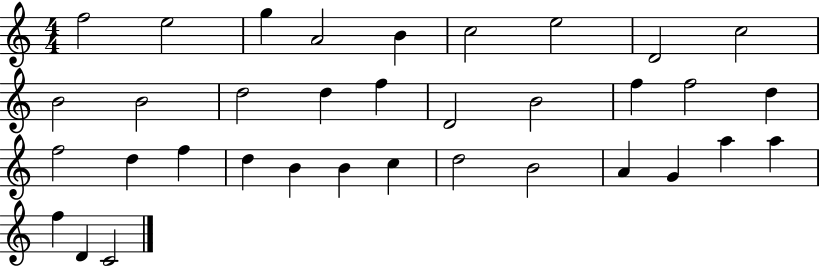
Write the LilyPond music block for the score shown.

{
  \clef treble
  \numericTimeSignature
  \time 4/4
  \key c \major
  f''2 e''2 | g''4 a'2 b'4 | c''2 e''2 | d'2 c''2 | \break b'2 b'2 | d''2 d''4 f''4 | d'2 b'2 | f''4 f''2 d''4 | \break f''2 d''4 f''4 | d''4 b'4 b'4 c''4 | d''2 b'2 | a'4 g'4 a''4 a''4 | \break f''4 d'4 c'2 | \bar "|."
}